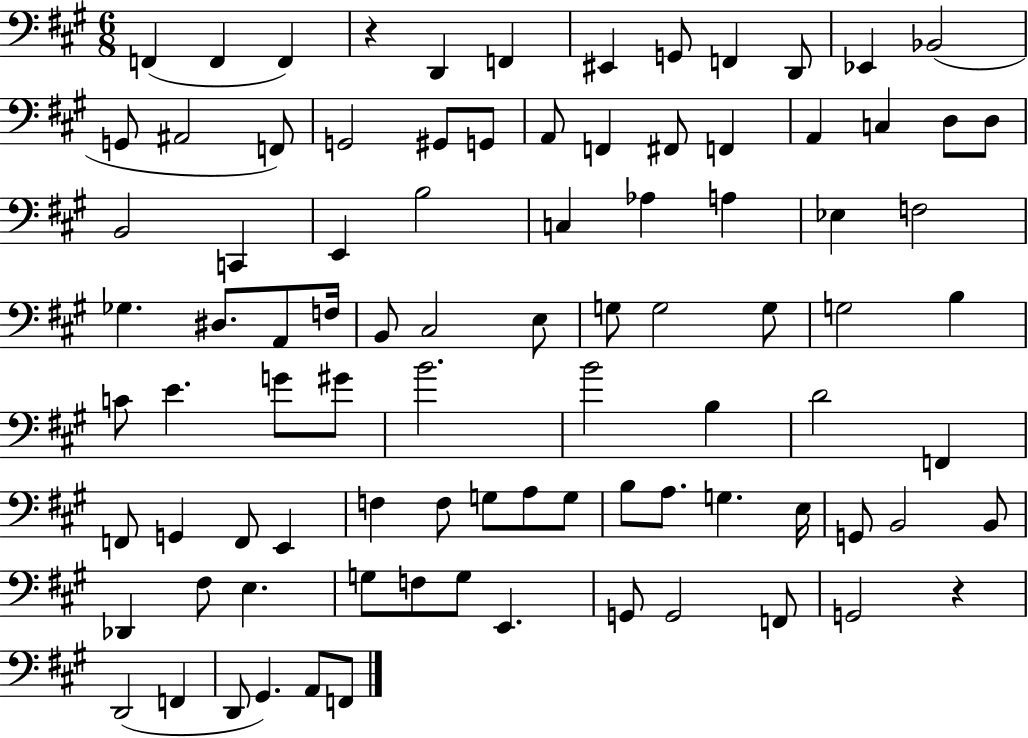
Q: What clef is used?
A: bass